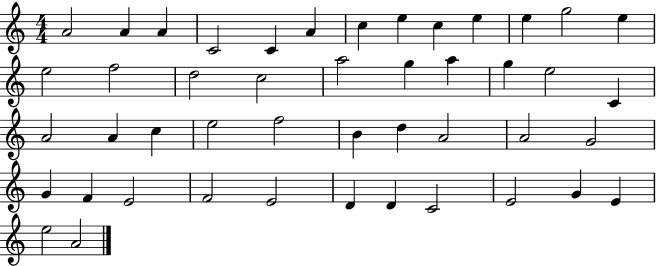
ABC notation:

X:1
T:
M:4/4
L:1/8
K:C
A4 A2 A2 | C4 C2 A2 | c2 e2 c2 e2 | e2 g4 e2 |
e4 f4 | d4 c4 | a4 g2 a2 | g2 e4 C2 |
A4 A2 c2 | e4 f4 | B2 d2 A4 | A4 G4 |
G2 F2 E4 | F4 E4 | D2 D2 C4 | E4 G2 E2 |
e4 A4 |]